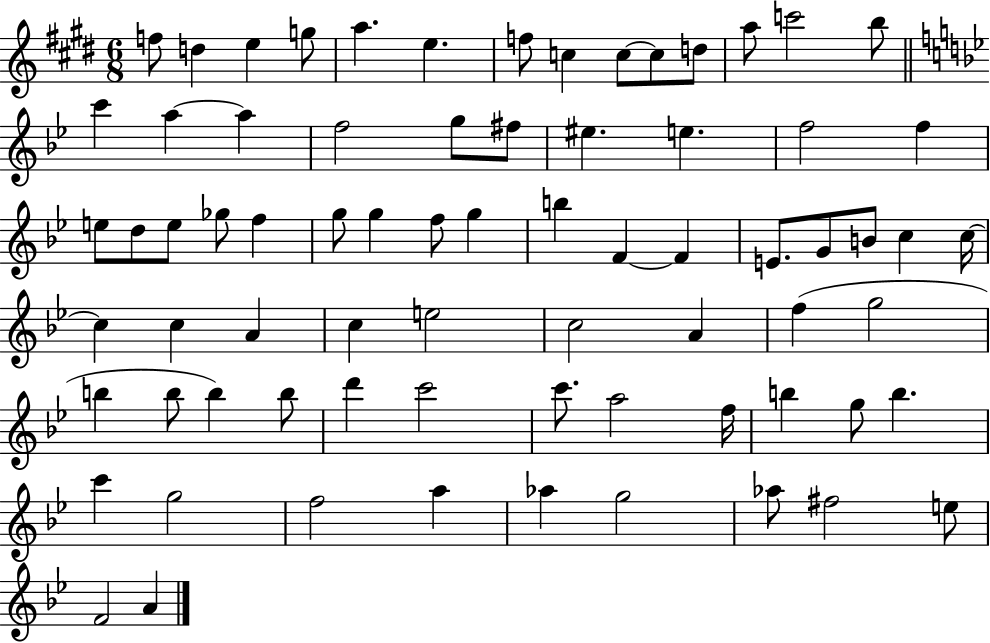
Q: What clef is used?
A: treble